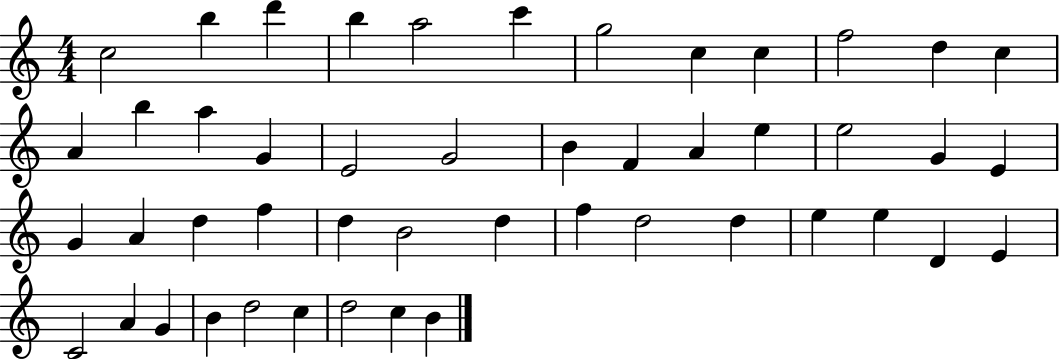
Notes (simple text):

C5/h B5/q D6/q B5/q A5/h C6/q G5/h C5/q C5/q F5/h D5/q C5/q A4/q B5/q A5/q G4/q E4/h G4/h B4/q F4/q A4/q E5/q E5/h G4/q E4/q G4/q A4/q D5/q F5/q D5/q B4/h D5/q F5/q D5/h D5/q E5/q E5/q D4/q E4/q C4/h A4/q G4/q B4/q D5/h C5/q D5/h C5/q B4/q